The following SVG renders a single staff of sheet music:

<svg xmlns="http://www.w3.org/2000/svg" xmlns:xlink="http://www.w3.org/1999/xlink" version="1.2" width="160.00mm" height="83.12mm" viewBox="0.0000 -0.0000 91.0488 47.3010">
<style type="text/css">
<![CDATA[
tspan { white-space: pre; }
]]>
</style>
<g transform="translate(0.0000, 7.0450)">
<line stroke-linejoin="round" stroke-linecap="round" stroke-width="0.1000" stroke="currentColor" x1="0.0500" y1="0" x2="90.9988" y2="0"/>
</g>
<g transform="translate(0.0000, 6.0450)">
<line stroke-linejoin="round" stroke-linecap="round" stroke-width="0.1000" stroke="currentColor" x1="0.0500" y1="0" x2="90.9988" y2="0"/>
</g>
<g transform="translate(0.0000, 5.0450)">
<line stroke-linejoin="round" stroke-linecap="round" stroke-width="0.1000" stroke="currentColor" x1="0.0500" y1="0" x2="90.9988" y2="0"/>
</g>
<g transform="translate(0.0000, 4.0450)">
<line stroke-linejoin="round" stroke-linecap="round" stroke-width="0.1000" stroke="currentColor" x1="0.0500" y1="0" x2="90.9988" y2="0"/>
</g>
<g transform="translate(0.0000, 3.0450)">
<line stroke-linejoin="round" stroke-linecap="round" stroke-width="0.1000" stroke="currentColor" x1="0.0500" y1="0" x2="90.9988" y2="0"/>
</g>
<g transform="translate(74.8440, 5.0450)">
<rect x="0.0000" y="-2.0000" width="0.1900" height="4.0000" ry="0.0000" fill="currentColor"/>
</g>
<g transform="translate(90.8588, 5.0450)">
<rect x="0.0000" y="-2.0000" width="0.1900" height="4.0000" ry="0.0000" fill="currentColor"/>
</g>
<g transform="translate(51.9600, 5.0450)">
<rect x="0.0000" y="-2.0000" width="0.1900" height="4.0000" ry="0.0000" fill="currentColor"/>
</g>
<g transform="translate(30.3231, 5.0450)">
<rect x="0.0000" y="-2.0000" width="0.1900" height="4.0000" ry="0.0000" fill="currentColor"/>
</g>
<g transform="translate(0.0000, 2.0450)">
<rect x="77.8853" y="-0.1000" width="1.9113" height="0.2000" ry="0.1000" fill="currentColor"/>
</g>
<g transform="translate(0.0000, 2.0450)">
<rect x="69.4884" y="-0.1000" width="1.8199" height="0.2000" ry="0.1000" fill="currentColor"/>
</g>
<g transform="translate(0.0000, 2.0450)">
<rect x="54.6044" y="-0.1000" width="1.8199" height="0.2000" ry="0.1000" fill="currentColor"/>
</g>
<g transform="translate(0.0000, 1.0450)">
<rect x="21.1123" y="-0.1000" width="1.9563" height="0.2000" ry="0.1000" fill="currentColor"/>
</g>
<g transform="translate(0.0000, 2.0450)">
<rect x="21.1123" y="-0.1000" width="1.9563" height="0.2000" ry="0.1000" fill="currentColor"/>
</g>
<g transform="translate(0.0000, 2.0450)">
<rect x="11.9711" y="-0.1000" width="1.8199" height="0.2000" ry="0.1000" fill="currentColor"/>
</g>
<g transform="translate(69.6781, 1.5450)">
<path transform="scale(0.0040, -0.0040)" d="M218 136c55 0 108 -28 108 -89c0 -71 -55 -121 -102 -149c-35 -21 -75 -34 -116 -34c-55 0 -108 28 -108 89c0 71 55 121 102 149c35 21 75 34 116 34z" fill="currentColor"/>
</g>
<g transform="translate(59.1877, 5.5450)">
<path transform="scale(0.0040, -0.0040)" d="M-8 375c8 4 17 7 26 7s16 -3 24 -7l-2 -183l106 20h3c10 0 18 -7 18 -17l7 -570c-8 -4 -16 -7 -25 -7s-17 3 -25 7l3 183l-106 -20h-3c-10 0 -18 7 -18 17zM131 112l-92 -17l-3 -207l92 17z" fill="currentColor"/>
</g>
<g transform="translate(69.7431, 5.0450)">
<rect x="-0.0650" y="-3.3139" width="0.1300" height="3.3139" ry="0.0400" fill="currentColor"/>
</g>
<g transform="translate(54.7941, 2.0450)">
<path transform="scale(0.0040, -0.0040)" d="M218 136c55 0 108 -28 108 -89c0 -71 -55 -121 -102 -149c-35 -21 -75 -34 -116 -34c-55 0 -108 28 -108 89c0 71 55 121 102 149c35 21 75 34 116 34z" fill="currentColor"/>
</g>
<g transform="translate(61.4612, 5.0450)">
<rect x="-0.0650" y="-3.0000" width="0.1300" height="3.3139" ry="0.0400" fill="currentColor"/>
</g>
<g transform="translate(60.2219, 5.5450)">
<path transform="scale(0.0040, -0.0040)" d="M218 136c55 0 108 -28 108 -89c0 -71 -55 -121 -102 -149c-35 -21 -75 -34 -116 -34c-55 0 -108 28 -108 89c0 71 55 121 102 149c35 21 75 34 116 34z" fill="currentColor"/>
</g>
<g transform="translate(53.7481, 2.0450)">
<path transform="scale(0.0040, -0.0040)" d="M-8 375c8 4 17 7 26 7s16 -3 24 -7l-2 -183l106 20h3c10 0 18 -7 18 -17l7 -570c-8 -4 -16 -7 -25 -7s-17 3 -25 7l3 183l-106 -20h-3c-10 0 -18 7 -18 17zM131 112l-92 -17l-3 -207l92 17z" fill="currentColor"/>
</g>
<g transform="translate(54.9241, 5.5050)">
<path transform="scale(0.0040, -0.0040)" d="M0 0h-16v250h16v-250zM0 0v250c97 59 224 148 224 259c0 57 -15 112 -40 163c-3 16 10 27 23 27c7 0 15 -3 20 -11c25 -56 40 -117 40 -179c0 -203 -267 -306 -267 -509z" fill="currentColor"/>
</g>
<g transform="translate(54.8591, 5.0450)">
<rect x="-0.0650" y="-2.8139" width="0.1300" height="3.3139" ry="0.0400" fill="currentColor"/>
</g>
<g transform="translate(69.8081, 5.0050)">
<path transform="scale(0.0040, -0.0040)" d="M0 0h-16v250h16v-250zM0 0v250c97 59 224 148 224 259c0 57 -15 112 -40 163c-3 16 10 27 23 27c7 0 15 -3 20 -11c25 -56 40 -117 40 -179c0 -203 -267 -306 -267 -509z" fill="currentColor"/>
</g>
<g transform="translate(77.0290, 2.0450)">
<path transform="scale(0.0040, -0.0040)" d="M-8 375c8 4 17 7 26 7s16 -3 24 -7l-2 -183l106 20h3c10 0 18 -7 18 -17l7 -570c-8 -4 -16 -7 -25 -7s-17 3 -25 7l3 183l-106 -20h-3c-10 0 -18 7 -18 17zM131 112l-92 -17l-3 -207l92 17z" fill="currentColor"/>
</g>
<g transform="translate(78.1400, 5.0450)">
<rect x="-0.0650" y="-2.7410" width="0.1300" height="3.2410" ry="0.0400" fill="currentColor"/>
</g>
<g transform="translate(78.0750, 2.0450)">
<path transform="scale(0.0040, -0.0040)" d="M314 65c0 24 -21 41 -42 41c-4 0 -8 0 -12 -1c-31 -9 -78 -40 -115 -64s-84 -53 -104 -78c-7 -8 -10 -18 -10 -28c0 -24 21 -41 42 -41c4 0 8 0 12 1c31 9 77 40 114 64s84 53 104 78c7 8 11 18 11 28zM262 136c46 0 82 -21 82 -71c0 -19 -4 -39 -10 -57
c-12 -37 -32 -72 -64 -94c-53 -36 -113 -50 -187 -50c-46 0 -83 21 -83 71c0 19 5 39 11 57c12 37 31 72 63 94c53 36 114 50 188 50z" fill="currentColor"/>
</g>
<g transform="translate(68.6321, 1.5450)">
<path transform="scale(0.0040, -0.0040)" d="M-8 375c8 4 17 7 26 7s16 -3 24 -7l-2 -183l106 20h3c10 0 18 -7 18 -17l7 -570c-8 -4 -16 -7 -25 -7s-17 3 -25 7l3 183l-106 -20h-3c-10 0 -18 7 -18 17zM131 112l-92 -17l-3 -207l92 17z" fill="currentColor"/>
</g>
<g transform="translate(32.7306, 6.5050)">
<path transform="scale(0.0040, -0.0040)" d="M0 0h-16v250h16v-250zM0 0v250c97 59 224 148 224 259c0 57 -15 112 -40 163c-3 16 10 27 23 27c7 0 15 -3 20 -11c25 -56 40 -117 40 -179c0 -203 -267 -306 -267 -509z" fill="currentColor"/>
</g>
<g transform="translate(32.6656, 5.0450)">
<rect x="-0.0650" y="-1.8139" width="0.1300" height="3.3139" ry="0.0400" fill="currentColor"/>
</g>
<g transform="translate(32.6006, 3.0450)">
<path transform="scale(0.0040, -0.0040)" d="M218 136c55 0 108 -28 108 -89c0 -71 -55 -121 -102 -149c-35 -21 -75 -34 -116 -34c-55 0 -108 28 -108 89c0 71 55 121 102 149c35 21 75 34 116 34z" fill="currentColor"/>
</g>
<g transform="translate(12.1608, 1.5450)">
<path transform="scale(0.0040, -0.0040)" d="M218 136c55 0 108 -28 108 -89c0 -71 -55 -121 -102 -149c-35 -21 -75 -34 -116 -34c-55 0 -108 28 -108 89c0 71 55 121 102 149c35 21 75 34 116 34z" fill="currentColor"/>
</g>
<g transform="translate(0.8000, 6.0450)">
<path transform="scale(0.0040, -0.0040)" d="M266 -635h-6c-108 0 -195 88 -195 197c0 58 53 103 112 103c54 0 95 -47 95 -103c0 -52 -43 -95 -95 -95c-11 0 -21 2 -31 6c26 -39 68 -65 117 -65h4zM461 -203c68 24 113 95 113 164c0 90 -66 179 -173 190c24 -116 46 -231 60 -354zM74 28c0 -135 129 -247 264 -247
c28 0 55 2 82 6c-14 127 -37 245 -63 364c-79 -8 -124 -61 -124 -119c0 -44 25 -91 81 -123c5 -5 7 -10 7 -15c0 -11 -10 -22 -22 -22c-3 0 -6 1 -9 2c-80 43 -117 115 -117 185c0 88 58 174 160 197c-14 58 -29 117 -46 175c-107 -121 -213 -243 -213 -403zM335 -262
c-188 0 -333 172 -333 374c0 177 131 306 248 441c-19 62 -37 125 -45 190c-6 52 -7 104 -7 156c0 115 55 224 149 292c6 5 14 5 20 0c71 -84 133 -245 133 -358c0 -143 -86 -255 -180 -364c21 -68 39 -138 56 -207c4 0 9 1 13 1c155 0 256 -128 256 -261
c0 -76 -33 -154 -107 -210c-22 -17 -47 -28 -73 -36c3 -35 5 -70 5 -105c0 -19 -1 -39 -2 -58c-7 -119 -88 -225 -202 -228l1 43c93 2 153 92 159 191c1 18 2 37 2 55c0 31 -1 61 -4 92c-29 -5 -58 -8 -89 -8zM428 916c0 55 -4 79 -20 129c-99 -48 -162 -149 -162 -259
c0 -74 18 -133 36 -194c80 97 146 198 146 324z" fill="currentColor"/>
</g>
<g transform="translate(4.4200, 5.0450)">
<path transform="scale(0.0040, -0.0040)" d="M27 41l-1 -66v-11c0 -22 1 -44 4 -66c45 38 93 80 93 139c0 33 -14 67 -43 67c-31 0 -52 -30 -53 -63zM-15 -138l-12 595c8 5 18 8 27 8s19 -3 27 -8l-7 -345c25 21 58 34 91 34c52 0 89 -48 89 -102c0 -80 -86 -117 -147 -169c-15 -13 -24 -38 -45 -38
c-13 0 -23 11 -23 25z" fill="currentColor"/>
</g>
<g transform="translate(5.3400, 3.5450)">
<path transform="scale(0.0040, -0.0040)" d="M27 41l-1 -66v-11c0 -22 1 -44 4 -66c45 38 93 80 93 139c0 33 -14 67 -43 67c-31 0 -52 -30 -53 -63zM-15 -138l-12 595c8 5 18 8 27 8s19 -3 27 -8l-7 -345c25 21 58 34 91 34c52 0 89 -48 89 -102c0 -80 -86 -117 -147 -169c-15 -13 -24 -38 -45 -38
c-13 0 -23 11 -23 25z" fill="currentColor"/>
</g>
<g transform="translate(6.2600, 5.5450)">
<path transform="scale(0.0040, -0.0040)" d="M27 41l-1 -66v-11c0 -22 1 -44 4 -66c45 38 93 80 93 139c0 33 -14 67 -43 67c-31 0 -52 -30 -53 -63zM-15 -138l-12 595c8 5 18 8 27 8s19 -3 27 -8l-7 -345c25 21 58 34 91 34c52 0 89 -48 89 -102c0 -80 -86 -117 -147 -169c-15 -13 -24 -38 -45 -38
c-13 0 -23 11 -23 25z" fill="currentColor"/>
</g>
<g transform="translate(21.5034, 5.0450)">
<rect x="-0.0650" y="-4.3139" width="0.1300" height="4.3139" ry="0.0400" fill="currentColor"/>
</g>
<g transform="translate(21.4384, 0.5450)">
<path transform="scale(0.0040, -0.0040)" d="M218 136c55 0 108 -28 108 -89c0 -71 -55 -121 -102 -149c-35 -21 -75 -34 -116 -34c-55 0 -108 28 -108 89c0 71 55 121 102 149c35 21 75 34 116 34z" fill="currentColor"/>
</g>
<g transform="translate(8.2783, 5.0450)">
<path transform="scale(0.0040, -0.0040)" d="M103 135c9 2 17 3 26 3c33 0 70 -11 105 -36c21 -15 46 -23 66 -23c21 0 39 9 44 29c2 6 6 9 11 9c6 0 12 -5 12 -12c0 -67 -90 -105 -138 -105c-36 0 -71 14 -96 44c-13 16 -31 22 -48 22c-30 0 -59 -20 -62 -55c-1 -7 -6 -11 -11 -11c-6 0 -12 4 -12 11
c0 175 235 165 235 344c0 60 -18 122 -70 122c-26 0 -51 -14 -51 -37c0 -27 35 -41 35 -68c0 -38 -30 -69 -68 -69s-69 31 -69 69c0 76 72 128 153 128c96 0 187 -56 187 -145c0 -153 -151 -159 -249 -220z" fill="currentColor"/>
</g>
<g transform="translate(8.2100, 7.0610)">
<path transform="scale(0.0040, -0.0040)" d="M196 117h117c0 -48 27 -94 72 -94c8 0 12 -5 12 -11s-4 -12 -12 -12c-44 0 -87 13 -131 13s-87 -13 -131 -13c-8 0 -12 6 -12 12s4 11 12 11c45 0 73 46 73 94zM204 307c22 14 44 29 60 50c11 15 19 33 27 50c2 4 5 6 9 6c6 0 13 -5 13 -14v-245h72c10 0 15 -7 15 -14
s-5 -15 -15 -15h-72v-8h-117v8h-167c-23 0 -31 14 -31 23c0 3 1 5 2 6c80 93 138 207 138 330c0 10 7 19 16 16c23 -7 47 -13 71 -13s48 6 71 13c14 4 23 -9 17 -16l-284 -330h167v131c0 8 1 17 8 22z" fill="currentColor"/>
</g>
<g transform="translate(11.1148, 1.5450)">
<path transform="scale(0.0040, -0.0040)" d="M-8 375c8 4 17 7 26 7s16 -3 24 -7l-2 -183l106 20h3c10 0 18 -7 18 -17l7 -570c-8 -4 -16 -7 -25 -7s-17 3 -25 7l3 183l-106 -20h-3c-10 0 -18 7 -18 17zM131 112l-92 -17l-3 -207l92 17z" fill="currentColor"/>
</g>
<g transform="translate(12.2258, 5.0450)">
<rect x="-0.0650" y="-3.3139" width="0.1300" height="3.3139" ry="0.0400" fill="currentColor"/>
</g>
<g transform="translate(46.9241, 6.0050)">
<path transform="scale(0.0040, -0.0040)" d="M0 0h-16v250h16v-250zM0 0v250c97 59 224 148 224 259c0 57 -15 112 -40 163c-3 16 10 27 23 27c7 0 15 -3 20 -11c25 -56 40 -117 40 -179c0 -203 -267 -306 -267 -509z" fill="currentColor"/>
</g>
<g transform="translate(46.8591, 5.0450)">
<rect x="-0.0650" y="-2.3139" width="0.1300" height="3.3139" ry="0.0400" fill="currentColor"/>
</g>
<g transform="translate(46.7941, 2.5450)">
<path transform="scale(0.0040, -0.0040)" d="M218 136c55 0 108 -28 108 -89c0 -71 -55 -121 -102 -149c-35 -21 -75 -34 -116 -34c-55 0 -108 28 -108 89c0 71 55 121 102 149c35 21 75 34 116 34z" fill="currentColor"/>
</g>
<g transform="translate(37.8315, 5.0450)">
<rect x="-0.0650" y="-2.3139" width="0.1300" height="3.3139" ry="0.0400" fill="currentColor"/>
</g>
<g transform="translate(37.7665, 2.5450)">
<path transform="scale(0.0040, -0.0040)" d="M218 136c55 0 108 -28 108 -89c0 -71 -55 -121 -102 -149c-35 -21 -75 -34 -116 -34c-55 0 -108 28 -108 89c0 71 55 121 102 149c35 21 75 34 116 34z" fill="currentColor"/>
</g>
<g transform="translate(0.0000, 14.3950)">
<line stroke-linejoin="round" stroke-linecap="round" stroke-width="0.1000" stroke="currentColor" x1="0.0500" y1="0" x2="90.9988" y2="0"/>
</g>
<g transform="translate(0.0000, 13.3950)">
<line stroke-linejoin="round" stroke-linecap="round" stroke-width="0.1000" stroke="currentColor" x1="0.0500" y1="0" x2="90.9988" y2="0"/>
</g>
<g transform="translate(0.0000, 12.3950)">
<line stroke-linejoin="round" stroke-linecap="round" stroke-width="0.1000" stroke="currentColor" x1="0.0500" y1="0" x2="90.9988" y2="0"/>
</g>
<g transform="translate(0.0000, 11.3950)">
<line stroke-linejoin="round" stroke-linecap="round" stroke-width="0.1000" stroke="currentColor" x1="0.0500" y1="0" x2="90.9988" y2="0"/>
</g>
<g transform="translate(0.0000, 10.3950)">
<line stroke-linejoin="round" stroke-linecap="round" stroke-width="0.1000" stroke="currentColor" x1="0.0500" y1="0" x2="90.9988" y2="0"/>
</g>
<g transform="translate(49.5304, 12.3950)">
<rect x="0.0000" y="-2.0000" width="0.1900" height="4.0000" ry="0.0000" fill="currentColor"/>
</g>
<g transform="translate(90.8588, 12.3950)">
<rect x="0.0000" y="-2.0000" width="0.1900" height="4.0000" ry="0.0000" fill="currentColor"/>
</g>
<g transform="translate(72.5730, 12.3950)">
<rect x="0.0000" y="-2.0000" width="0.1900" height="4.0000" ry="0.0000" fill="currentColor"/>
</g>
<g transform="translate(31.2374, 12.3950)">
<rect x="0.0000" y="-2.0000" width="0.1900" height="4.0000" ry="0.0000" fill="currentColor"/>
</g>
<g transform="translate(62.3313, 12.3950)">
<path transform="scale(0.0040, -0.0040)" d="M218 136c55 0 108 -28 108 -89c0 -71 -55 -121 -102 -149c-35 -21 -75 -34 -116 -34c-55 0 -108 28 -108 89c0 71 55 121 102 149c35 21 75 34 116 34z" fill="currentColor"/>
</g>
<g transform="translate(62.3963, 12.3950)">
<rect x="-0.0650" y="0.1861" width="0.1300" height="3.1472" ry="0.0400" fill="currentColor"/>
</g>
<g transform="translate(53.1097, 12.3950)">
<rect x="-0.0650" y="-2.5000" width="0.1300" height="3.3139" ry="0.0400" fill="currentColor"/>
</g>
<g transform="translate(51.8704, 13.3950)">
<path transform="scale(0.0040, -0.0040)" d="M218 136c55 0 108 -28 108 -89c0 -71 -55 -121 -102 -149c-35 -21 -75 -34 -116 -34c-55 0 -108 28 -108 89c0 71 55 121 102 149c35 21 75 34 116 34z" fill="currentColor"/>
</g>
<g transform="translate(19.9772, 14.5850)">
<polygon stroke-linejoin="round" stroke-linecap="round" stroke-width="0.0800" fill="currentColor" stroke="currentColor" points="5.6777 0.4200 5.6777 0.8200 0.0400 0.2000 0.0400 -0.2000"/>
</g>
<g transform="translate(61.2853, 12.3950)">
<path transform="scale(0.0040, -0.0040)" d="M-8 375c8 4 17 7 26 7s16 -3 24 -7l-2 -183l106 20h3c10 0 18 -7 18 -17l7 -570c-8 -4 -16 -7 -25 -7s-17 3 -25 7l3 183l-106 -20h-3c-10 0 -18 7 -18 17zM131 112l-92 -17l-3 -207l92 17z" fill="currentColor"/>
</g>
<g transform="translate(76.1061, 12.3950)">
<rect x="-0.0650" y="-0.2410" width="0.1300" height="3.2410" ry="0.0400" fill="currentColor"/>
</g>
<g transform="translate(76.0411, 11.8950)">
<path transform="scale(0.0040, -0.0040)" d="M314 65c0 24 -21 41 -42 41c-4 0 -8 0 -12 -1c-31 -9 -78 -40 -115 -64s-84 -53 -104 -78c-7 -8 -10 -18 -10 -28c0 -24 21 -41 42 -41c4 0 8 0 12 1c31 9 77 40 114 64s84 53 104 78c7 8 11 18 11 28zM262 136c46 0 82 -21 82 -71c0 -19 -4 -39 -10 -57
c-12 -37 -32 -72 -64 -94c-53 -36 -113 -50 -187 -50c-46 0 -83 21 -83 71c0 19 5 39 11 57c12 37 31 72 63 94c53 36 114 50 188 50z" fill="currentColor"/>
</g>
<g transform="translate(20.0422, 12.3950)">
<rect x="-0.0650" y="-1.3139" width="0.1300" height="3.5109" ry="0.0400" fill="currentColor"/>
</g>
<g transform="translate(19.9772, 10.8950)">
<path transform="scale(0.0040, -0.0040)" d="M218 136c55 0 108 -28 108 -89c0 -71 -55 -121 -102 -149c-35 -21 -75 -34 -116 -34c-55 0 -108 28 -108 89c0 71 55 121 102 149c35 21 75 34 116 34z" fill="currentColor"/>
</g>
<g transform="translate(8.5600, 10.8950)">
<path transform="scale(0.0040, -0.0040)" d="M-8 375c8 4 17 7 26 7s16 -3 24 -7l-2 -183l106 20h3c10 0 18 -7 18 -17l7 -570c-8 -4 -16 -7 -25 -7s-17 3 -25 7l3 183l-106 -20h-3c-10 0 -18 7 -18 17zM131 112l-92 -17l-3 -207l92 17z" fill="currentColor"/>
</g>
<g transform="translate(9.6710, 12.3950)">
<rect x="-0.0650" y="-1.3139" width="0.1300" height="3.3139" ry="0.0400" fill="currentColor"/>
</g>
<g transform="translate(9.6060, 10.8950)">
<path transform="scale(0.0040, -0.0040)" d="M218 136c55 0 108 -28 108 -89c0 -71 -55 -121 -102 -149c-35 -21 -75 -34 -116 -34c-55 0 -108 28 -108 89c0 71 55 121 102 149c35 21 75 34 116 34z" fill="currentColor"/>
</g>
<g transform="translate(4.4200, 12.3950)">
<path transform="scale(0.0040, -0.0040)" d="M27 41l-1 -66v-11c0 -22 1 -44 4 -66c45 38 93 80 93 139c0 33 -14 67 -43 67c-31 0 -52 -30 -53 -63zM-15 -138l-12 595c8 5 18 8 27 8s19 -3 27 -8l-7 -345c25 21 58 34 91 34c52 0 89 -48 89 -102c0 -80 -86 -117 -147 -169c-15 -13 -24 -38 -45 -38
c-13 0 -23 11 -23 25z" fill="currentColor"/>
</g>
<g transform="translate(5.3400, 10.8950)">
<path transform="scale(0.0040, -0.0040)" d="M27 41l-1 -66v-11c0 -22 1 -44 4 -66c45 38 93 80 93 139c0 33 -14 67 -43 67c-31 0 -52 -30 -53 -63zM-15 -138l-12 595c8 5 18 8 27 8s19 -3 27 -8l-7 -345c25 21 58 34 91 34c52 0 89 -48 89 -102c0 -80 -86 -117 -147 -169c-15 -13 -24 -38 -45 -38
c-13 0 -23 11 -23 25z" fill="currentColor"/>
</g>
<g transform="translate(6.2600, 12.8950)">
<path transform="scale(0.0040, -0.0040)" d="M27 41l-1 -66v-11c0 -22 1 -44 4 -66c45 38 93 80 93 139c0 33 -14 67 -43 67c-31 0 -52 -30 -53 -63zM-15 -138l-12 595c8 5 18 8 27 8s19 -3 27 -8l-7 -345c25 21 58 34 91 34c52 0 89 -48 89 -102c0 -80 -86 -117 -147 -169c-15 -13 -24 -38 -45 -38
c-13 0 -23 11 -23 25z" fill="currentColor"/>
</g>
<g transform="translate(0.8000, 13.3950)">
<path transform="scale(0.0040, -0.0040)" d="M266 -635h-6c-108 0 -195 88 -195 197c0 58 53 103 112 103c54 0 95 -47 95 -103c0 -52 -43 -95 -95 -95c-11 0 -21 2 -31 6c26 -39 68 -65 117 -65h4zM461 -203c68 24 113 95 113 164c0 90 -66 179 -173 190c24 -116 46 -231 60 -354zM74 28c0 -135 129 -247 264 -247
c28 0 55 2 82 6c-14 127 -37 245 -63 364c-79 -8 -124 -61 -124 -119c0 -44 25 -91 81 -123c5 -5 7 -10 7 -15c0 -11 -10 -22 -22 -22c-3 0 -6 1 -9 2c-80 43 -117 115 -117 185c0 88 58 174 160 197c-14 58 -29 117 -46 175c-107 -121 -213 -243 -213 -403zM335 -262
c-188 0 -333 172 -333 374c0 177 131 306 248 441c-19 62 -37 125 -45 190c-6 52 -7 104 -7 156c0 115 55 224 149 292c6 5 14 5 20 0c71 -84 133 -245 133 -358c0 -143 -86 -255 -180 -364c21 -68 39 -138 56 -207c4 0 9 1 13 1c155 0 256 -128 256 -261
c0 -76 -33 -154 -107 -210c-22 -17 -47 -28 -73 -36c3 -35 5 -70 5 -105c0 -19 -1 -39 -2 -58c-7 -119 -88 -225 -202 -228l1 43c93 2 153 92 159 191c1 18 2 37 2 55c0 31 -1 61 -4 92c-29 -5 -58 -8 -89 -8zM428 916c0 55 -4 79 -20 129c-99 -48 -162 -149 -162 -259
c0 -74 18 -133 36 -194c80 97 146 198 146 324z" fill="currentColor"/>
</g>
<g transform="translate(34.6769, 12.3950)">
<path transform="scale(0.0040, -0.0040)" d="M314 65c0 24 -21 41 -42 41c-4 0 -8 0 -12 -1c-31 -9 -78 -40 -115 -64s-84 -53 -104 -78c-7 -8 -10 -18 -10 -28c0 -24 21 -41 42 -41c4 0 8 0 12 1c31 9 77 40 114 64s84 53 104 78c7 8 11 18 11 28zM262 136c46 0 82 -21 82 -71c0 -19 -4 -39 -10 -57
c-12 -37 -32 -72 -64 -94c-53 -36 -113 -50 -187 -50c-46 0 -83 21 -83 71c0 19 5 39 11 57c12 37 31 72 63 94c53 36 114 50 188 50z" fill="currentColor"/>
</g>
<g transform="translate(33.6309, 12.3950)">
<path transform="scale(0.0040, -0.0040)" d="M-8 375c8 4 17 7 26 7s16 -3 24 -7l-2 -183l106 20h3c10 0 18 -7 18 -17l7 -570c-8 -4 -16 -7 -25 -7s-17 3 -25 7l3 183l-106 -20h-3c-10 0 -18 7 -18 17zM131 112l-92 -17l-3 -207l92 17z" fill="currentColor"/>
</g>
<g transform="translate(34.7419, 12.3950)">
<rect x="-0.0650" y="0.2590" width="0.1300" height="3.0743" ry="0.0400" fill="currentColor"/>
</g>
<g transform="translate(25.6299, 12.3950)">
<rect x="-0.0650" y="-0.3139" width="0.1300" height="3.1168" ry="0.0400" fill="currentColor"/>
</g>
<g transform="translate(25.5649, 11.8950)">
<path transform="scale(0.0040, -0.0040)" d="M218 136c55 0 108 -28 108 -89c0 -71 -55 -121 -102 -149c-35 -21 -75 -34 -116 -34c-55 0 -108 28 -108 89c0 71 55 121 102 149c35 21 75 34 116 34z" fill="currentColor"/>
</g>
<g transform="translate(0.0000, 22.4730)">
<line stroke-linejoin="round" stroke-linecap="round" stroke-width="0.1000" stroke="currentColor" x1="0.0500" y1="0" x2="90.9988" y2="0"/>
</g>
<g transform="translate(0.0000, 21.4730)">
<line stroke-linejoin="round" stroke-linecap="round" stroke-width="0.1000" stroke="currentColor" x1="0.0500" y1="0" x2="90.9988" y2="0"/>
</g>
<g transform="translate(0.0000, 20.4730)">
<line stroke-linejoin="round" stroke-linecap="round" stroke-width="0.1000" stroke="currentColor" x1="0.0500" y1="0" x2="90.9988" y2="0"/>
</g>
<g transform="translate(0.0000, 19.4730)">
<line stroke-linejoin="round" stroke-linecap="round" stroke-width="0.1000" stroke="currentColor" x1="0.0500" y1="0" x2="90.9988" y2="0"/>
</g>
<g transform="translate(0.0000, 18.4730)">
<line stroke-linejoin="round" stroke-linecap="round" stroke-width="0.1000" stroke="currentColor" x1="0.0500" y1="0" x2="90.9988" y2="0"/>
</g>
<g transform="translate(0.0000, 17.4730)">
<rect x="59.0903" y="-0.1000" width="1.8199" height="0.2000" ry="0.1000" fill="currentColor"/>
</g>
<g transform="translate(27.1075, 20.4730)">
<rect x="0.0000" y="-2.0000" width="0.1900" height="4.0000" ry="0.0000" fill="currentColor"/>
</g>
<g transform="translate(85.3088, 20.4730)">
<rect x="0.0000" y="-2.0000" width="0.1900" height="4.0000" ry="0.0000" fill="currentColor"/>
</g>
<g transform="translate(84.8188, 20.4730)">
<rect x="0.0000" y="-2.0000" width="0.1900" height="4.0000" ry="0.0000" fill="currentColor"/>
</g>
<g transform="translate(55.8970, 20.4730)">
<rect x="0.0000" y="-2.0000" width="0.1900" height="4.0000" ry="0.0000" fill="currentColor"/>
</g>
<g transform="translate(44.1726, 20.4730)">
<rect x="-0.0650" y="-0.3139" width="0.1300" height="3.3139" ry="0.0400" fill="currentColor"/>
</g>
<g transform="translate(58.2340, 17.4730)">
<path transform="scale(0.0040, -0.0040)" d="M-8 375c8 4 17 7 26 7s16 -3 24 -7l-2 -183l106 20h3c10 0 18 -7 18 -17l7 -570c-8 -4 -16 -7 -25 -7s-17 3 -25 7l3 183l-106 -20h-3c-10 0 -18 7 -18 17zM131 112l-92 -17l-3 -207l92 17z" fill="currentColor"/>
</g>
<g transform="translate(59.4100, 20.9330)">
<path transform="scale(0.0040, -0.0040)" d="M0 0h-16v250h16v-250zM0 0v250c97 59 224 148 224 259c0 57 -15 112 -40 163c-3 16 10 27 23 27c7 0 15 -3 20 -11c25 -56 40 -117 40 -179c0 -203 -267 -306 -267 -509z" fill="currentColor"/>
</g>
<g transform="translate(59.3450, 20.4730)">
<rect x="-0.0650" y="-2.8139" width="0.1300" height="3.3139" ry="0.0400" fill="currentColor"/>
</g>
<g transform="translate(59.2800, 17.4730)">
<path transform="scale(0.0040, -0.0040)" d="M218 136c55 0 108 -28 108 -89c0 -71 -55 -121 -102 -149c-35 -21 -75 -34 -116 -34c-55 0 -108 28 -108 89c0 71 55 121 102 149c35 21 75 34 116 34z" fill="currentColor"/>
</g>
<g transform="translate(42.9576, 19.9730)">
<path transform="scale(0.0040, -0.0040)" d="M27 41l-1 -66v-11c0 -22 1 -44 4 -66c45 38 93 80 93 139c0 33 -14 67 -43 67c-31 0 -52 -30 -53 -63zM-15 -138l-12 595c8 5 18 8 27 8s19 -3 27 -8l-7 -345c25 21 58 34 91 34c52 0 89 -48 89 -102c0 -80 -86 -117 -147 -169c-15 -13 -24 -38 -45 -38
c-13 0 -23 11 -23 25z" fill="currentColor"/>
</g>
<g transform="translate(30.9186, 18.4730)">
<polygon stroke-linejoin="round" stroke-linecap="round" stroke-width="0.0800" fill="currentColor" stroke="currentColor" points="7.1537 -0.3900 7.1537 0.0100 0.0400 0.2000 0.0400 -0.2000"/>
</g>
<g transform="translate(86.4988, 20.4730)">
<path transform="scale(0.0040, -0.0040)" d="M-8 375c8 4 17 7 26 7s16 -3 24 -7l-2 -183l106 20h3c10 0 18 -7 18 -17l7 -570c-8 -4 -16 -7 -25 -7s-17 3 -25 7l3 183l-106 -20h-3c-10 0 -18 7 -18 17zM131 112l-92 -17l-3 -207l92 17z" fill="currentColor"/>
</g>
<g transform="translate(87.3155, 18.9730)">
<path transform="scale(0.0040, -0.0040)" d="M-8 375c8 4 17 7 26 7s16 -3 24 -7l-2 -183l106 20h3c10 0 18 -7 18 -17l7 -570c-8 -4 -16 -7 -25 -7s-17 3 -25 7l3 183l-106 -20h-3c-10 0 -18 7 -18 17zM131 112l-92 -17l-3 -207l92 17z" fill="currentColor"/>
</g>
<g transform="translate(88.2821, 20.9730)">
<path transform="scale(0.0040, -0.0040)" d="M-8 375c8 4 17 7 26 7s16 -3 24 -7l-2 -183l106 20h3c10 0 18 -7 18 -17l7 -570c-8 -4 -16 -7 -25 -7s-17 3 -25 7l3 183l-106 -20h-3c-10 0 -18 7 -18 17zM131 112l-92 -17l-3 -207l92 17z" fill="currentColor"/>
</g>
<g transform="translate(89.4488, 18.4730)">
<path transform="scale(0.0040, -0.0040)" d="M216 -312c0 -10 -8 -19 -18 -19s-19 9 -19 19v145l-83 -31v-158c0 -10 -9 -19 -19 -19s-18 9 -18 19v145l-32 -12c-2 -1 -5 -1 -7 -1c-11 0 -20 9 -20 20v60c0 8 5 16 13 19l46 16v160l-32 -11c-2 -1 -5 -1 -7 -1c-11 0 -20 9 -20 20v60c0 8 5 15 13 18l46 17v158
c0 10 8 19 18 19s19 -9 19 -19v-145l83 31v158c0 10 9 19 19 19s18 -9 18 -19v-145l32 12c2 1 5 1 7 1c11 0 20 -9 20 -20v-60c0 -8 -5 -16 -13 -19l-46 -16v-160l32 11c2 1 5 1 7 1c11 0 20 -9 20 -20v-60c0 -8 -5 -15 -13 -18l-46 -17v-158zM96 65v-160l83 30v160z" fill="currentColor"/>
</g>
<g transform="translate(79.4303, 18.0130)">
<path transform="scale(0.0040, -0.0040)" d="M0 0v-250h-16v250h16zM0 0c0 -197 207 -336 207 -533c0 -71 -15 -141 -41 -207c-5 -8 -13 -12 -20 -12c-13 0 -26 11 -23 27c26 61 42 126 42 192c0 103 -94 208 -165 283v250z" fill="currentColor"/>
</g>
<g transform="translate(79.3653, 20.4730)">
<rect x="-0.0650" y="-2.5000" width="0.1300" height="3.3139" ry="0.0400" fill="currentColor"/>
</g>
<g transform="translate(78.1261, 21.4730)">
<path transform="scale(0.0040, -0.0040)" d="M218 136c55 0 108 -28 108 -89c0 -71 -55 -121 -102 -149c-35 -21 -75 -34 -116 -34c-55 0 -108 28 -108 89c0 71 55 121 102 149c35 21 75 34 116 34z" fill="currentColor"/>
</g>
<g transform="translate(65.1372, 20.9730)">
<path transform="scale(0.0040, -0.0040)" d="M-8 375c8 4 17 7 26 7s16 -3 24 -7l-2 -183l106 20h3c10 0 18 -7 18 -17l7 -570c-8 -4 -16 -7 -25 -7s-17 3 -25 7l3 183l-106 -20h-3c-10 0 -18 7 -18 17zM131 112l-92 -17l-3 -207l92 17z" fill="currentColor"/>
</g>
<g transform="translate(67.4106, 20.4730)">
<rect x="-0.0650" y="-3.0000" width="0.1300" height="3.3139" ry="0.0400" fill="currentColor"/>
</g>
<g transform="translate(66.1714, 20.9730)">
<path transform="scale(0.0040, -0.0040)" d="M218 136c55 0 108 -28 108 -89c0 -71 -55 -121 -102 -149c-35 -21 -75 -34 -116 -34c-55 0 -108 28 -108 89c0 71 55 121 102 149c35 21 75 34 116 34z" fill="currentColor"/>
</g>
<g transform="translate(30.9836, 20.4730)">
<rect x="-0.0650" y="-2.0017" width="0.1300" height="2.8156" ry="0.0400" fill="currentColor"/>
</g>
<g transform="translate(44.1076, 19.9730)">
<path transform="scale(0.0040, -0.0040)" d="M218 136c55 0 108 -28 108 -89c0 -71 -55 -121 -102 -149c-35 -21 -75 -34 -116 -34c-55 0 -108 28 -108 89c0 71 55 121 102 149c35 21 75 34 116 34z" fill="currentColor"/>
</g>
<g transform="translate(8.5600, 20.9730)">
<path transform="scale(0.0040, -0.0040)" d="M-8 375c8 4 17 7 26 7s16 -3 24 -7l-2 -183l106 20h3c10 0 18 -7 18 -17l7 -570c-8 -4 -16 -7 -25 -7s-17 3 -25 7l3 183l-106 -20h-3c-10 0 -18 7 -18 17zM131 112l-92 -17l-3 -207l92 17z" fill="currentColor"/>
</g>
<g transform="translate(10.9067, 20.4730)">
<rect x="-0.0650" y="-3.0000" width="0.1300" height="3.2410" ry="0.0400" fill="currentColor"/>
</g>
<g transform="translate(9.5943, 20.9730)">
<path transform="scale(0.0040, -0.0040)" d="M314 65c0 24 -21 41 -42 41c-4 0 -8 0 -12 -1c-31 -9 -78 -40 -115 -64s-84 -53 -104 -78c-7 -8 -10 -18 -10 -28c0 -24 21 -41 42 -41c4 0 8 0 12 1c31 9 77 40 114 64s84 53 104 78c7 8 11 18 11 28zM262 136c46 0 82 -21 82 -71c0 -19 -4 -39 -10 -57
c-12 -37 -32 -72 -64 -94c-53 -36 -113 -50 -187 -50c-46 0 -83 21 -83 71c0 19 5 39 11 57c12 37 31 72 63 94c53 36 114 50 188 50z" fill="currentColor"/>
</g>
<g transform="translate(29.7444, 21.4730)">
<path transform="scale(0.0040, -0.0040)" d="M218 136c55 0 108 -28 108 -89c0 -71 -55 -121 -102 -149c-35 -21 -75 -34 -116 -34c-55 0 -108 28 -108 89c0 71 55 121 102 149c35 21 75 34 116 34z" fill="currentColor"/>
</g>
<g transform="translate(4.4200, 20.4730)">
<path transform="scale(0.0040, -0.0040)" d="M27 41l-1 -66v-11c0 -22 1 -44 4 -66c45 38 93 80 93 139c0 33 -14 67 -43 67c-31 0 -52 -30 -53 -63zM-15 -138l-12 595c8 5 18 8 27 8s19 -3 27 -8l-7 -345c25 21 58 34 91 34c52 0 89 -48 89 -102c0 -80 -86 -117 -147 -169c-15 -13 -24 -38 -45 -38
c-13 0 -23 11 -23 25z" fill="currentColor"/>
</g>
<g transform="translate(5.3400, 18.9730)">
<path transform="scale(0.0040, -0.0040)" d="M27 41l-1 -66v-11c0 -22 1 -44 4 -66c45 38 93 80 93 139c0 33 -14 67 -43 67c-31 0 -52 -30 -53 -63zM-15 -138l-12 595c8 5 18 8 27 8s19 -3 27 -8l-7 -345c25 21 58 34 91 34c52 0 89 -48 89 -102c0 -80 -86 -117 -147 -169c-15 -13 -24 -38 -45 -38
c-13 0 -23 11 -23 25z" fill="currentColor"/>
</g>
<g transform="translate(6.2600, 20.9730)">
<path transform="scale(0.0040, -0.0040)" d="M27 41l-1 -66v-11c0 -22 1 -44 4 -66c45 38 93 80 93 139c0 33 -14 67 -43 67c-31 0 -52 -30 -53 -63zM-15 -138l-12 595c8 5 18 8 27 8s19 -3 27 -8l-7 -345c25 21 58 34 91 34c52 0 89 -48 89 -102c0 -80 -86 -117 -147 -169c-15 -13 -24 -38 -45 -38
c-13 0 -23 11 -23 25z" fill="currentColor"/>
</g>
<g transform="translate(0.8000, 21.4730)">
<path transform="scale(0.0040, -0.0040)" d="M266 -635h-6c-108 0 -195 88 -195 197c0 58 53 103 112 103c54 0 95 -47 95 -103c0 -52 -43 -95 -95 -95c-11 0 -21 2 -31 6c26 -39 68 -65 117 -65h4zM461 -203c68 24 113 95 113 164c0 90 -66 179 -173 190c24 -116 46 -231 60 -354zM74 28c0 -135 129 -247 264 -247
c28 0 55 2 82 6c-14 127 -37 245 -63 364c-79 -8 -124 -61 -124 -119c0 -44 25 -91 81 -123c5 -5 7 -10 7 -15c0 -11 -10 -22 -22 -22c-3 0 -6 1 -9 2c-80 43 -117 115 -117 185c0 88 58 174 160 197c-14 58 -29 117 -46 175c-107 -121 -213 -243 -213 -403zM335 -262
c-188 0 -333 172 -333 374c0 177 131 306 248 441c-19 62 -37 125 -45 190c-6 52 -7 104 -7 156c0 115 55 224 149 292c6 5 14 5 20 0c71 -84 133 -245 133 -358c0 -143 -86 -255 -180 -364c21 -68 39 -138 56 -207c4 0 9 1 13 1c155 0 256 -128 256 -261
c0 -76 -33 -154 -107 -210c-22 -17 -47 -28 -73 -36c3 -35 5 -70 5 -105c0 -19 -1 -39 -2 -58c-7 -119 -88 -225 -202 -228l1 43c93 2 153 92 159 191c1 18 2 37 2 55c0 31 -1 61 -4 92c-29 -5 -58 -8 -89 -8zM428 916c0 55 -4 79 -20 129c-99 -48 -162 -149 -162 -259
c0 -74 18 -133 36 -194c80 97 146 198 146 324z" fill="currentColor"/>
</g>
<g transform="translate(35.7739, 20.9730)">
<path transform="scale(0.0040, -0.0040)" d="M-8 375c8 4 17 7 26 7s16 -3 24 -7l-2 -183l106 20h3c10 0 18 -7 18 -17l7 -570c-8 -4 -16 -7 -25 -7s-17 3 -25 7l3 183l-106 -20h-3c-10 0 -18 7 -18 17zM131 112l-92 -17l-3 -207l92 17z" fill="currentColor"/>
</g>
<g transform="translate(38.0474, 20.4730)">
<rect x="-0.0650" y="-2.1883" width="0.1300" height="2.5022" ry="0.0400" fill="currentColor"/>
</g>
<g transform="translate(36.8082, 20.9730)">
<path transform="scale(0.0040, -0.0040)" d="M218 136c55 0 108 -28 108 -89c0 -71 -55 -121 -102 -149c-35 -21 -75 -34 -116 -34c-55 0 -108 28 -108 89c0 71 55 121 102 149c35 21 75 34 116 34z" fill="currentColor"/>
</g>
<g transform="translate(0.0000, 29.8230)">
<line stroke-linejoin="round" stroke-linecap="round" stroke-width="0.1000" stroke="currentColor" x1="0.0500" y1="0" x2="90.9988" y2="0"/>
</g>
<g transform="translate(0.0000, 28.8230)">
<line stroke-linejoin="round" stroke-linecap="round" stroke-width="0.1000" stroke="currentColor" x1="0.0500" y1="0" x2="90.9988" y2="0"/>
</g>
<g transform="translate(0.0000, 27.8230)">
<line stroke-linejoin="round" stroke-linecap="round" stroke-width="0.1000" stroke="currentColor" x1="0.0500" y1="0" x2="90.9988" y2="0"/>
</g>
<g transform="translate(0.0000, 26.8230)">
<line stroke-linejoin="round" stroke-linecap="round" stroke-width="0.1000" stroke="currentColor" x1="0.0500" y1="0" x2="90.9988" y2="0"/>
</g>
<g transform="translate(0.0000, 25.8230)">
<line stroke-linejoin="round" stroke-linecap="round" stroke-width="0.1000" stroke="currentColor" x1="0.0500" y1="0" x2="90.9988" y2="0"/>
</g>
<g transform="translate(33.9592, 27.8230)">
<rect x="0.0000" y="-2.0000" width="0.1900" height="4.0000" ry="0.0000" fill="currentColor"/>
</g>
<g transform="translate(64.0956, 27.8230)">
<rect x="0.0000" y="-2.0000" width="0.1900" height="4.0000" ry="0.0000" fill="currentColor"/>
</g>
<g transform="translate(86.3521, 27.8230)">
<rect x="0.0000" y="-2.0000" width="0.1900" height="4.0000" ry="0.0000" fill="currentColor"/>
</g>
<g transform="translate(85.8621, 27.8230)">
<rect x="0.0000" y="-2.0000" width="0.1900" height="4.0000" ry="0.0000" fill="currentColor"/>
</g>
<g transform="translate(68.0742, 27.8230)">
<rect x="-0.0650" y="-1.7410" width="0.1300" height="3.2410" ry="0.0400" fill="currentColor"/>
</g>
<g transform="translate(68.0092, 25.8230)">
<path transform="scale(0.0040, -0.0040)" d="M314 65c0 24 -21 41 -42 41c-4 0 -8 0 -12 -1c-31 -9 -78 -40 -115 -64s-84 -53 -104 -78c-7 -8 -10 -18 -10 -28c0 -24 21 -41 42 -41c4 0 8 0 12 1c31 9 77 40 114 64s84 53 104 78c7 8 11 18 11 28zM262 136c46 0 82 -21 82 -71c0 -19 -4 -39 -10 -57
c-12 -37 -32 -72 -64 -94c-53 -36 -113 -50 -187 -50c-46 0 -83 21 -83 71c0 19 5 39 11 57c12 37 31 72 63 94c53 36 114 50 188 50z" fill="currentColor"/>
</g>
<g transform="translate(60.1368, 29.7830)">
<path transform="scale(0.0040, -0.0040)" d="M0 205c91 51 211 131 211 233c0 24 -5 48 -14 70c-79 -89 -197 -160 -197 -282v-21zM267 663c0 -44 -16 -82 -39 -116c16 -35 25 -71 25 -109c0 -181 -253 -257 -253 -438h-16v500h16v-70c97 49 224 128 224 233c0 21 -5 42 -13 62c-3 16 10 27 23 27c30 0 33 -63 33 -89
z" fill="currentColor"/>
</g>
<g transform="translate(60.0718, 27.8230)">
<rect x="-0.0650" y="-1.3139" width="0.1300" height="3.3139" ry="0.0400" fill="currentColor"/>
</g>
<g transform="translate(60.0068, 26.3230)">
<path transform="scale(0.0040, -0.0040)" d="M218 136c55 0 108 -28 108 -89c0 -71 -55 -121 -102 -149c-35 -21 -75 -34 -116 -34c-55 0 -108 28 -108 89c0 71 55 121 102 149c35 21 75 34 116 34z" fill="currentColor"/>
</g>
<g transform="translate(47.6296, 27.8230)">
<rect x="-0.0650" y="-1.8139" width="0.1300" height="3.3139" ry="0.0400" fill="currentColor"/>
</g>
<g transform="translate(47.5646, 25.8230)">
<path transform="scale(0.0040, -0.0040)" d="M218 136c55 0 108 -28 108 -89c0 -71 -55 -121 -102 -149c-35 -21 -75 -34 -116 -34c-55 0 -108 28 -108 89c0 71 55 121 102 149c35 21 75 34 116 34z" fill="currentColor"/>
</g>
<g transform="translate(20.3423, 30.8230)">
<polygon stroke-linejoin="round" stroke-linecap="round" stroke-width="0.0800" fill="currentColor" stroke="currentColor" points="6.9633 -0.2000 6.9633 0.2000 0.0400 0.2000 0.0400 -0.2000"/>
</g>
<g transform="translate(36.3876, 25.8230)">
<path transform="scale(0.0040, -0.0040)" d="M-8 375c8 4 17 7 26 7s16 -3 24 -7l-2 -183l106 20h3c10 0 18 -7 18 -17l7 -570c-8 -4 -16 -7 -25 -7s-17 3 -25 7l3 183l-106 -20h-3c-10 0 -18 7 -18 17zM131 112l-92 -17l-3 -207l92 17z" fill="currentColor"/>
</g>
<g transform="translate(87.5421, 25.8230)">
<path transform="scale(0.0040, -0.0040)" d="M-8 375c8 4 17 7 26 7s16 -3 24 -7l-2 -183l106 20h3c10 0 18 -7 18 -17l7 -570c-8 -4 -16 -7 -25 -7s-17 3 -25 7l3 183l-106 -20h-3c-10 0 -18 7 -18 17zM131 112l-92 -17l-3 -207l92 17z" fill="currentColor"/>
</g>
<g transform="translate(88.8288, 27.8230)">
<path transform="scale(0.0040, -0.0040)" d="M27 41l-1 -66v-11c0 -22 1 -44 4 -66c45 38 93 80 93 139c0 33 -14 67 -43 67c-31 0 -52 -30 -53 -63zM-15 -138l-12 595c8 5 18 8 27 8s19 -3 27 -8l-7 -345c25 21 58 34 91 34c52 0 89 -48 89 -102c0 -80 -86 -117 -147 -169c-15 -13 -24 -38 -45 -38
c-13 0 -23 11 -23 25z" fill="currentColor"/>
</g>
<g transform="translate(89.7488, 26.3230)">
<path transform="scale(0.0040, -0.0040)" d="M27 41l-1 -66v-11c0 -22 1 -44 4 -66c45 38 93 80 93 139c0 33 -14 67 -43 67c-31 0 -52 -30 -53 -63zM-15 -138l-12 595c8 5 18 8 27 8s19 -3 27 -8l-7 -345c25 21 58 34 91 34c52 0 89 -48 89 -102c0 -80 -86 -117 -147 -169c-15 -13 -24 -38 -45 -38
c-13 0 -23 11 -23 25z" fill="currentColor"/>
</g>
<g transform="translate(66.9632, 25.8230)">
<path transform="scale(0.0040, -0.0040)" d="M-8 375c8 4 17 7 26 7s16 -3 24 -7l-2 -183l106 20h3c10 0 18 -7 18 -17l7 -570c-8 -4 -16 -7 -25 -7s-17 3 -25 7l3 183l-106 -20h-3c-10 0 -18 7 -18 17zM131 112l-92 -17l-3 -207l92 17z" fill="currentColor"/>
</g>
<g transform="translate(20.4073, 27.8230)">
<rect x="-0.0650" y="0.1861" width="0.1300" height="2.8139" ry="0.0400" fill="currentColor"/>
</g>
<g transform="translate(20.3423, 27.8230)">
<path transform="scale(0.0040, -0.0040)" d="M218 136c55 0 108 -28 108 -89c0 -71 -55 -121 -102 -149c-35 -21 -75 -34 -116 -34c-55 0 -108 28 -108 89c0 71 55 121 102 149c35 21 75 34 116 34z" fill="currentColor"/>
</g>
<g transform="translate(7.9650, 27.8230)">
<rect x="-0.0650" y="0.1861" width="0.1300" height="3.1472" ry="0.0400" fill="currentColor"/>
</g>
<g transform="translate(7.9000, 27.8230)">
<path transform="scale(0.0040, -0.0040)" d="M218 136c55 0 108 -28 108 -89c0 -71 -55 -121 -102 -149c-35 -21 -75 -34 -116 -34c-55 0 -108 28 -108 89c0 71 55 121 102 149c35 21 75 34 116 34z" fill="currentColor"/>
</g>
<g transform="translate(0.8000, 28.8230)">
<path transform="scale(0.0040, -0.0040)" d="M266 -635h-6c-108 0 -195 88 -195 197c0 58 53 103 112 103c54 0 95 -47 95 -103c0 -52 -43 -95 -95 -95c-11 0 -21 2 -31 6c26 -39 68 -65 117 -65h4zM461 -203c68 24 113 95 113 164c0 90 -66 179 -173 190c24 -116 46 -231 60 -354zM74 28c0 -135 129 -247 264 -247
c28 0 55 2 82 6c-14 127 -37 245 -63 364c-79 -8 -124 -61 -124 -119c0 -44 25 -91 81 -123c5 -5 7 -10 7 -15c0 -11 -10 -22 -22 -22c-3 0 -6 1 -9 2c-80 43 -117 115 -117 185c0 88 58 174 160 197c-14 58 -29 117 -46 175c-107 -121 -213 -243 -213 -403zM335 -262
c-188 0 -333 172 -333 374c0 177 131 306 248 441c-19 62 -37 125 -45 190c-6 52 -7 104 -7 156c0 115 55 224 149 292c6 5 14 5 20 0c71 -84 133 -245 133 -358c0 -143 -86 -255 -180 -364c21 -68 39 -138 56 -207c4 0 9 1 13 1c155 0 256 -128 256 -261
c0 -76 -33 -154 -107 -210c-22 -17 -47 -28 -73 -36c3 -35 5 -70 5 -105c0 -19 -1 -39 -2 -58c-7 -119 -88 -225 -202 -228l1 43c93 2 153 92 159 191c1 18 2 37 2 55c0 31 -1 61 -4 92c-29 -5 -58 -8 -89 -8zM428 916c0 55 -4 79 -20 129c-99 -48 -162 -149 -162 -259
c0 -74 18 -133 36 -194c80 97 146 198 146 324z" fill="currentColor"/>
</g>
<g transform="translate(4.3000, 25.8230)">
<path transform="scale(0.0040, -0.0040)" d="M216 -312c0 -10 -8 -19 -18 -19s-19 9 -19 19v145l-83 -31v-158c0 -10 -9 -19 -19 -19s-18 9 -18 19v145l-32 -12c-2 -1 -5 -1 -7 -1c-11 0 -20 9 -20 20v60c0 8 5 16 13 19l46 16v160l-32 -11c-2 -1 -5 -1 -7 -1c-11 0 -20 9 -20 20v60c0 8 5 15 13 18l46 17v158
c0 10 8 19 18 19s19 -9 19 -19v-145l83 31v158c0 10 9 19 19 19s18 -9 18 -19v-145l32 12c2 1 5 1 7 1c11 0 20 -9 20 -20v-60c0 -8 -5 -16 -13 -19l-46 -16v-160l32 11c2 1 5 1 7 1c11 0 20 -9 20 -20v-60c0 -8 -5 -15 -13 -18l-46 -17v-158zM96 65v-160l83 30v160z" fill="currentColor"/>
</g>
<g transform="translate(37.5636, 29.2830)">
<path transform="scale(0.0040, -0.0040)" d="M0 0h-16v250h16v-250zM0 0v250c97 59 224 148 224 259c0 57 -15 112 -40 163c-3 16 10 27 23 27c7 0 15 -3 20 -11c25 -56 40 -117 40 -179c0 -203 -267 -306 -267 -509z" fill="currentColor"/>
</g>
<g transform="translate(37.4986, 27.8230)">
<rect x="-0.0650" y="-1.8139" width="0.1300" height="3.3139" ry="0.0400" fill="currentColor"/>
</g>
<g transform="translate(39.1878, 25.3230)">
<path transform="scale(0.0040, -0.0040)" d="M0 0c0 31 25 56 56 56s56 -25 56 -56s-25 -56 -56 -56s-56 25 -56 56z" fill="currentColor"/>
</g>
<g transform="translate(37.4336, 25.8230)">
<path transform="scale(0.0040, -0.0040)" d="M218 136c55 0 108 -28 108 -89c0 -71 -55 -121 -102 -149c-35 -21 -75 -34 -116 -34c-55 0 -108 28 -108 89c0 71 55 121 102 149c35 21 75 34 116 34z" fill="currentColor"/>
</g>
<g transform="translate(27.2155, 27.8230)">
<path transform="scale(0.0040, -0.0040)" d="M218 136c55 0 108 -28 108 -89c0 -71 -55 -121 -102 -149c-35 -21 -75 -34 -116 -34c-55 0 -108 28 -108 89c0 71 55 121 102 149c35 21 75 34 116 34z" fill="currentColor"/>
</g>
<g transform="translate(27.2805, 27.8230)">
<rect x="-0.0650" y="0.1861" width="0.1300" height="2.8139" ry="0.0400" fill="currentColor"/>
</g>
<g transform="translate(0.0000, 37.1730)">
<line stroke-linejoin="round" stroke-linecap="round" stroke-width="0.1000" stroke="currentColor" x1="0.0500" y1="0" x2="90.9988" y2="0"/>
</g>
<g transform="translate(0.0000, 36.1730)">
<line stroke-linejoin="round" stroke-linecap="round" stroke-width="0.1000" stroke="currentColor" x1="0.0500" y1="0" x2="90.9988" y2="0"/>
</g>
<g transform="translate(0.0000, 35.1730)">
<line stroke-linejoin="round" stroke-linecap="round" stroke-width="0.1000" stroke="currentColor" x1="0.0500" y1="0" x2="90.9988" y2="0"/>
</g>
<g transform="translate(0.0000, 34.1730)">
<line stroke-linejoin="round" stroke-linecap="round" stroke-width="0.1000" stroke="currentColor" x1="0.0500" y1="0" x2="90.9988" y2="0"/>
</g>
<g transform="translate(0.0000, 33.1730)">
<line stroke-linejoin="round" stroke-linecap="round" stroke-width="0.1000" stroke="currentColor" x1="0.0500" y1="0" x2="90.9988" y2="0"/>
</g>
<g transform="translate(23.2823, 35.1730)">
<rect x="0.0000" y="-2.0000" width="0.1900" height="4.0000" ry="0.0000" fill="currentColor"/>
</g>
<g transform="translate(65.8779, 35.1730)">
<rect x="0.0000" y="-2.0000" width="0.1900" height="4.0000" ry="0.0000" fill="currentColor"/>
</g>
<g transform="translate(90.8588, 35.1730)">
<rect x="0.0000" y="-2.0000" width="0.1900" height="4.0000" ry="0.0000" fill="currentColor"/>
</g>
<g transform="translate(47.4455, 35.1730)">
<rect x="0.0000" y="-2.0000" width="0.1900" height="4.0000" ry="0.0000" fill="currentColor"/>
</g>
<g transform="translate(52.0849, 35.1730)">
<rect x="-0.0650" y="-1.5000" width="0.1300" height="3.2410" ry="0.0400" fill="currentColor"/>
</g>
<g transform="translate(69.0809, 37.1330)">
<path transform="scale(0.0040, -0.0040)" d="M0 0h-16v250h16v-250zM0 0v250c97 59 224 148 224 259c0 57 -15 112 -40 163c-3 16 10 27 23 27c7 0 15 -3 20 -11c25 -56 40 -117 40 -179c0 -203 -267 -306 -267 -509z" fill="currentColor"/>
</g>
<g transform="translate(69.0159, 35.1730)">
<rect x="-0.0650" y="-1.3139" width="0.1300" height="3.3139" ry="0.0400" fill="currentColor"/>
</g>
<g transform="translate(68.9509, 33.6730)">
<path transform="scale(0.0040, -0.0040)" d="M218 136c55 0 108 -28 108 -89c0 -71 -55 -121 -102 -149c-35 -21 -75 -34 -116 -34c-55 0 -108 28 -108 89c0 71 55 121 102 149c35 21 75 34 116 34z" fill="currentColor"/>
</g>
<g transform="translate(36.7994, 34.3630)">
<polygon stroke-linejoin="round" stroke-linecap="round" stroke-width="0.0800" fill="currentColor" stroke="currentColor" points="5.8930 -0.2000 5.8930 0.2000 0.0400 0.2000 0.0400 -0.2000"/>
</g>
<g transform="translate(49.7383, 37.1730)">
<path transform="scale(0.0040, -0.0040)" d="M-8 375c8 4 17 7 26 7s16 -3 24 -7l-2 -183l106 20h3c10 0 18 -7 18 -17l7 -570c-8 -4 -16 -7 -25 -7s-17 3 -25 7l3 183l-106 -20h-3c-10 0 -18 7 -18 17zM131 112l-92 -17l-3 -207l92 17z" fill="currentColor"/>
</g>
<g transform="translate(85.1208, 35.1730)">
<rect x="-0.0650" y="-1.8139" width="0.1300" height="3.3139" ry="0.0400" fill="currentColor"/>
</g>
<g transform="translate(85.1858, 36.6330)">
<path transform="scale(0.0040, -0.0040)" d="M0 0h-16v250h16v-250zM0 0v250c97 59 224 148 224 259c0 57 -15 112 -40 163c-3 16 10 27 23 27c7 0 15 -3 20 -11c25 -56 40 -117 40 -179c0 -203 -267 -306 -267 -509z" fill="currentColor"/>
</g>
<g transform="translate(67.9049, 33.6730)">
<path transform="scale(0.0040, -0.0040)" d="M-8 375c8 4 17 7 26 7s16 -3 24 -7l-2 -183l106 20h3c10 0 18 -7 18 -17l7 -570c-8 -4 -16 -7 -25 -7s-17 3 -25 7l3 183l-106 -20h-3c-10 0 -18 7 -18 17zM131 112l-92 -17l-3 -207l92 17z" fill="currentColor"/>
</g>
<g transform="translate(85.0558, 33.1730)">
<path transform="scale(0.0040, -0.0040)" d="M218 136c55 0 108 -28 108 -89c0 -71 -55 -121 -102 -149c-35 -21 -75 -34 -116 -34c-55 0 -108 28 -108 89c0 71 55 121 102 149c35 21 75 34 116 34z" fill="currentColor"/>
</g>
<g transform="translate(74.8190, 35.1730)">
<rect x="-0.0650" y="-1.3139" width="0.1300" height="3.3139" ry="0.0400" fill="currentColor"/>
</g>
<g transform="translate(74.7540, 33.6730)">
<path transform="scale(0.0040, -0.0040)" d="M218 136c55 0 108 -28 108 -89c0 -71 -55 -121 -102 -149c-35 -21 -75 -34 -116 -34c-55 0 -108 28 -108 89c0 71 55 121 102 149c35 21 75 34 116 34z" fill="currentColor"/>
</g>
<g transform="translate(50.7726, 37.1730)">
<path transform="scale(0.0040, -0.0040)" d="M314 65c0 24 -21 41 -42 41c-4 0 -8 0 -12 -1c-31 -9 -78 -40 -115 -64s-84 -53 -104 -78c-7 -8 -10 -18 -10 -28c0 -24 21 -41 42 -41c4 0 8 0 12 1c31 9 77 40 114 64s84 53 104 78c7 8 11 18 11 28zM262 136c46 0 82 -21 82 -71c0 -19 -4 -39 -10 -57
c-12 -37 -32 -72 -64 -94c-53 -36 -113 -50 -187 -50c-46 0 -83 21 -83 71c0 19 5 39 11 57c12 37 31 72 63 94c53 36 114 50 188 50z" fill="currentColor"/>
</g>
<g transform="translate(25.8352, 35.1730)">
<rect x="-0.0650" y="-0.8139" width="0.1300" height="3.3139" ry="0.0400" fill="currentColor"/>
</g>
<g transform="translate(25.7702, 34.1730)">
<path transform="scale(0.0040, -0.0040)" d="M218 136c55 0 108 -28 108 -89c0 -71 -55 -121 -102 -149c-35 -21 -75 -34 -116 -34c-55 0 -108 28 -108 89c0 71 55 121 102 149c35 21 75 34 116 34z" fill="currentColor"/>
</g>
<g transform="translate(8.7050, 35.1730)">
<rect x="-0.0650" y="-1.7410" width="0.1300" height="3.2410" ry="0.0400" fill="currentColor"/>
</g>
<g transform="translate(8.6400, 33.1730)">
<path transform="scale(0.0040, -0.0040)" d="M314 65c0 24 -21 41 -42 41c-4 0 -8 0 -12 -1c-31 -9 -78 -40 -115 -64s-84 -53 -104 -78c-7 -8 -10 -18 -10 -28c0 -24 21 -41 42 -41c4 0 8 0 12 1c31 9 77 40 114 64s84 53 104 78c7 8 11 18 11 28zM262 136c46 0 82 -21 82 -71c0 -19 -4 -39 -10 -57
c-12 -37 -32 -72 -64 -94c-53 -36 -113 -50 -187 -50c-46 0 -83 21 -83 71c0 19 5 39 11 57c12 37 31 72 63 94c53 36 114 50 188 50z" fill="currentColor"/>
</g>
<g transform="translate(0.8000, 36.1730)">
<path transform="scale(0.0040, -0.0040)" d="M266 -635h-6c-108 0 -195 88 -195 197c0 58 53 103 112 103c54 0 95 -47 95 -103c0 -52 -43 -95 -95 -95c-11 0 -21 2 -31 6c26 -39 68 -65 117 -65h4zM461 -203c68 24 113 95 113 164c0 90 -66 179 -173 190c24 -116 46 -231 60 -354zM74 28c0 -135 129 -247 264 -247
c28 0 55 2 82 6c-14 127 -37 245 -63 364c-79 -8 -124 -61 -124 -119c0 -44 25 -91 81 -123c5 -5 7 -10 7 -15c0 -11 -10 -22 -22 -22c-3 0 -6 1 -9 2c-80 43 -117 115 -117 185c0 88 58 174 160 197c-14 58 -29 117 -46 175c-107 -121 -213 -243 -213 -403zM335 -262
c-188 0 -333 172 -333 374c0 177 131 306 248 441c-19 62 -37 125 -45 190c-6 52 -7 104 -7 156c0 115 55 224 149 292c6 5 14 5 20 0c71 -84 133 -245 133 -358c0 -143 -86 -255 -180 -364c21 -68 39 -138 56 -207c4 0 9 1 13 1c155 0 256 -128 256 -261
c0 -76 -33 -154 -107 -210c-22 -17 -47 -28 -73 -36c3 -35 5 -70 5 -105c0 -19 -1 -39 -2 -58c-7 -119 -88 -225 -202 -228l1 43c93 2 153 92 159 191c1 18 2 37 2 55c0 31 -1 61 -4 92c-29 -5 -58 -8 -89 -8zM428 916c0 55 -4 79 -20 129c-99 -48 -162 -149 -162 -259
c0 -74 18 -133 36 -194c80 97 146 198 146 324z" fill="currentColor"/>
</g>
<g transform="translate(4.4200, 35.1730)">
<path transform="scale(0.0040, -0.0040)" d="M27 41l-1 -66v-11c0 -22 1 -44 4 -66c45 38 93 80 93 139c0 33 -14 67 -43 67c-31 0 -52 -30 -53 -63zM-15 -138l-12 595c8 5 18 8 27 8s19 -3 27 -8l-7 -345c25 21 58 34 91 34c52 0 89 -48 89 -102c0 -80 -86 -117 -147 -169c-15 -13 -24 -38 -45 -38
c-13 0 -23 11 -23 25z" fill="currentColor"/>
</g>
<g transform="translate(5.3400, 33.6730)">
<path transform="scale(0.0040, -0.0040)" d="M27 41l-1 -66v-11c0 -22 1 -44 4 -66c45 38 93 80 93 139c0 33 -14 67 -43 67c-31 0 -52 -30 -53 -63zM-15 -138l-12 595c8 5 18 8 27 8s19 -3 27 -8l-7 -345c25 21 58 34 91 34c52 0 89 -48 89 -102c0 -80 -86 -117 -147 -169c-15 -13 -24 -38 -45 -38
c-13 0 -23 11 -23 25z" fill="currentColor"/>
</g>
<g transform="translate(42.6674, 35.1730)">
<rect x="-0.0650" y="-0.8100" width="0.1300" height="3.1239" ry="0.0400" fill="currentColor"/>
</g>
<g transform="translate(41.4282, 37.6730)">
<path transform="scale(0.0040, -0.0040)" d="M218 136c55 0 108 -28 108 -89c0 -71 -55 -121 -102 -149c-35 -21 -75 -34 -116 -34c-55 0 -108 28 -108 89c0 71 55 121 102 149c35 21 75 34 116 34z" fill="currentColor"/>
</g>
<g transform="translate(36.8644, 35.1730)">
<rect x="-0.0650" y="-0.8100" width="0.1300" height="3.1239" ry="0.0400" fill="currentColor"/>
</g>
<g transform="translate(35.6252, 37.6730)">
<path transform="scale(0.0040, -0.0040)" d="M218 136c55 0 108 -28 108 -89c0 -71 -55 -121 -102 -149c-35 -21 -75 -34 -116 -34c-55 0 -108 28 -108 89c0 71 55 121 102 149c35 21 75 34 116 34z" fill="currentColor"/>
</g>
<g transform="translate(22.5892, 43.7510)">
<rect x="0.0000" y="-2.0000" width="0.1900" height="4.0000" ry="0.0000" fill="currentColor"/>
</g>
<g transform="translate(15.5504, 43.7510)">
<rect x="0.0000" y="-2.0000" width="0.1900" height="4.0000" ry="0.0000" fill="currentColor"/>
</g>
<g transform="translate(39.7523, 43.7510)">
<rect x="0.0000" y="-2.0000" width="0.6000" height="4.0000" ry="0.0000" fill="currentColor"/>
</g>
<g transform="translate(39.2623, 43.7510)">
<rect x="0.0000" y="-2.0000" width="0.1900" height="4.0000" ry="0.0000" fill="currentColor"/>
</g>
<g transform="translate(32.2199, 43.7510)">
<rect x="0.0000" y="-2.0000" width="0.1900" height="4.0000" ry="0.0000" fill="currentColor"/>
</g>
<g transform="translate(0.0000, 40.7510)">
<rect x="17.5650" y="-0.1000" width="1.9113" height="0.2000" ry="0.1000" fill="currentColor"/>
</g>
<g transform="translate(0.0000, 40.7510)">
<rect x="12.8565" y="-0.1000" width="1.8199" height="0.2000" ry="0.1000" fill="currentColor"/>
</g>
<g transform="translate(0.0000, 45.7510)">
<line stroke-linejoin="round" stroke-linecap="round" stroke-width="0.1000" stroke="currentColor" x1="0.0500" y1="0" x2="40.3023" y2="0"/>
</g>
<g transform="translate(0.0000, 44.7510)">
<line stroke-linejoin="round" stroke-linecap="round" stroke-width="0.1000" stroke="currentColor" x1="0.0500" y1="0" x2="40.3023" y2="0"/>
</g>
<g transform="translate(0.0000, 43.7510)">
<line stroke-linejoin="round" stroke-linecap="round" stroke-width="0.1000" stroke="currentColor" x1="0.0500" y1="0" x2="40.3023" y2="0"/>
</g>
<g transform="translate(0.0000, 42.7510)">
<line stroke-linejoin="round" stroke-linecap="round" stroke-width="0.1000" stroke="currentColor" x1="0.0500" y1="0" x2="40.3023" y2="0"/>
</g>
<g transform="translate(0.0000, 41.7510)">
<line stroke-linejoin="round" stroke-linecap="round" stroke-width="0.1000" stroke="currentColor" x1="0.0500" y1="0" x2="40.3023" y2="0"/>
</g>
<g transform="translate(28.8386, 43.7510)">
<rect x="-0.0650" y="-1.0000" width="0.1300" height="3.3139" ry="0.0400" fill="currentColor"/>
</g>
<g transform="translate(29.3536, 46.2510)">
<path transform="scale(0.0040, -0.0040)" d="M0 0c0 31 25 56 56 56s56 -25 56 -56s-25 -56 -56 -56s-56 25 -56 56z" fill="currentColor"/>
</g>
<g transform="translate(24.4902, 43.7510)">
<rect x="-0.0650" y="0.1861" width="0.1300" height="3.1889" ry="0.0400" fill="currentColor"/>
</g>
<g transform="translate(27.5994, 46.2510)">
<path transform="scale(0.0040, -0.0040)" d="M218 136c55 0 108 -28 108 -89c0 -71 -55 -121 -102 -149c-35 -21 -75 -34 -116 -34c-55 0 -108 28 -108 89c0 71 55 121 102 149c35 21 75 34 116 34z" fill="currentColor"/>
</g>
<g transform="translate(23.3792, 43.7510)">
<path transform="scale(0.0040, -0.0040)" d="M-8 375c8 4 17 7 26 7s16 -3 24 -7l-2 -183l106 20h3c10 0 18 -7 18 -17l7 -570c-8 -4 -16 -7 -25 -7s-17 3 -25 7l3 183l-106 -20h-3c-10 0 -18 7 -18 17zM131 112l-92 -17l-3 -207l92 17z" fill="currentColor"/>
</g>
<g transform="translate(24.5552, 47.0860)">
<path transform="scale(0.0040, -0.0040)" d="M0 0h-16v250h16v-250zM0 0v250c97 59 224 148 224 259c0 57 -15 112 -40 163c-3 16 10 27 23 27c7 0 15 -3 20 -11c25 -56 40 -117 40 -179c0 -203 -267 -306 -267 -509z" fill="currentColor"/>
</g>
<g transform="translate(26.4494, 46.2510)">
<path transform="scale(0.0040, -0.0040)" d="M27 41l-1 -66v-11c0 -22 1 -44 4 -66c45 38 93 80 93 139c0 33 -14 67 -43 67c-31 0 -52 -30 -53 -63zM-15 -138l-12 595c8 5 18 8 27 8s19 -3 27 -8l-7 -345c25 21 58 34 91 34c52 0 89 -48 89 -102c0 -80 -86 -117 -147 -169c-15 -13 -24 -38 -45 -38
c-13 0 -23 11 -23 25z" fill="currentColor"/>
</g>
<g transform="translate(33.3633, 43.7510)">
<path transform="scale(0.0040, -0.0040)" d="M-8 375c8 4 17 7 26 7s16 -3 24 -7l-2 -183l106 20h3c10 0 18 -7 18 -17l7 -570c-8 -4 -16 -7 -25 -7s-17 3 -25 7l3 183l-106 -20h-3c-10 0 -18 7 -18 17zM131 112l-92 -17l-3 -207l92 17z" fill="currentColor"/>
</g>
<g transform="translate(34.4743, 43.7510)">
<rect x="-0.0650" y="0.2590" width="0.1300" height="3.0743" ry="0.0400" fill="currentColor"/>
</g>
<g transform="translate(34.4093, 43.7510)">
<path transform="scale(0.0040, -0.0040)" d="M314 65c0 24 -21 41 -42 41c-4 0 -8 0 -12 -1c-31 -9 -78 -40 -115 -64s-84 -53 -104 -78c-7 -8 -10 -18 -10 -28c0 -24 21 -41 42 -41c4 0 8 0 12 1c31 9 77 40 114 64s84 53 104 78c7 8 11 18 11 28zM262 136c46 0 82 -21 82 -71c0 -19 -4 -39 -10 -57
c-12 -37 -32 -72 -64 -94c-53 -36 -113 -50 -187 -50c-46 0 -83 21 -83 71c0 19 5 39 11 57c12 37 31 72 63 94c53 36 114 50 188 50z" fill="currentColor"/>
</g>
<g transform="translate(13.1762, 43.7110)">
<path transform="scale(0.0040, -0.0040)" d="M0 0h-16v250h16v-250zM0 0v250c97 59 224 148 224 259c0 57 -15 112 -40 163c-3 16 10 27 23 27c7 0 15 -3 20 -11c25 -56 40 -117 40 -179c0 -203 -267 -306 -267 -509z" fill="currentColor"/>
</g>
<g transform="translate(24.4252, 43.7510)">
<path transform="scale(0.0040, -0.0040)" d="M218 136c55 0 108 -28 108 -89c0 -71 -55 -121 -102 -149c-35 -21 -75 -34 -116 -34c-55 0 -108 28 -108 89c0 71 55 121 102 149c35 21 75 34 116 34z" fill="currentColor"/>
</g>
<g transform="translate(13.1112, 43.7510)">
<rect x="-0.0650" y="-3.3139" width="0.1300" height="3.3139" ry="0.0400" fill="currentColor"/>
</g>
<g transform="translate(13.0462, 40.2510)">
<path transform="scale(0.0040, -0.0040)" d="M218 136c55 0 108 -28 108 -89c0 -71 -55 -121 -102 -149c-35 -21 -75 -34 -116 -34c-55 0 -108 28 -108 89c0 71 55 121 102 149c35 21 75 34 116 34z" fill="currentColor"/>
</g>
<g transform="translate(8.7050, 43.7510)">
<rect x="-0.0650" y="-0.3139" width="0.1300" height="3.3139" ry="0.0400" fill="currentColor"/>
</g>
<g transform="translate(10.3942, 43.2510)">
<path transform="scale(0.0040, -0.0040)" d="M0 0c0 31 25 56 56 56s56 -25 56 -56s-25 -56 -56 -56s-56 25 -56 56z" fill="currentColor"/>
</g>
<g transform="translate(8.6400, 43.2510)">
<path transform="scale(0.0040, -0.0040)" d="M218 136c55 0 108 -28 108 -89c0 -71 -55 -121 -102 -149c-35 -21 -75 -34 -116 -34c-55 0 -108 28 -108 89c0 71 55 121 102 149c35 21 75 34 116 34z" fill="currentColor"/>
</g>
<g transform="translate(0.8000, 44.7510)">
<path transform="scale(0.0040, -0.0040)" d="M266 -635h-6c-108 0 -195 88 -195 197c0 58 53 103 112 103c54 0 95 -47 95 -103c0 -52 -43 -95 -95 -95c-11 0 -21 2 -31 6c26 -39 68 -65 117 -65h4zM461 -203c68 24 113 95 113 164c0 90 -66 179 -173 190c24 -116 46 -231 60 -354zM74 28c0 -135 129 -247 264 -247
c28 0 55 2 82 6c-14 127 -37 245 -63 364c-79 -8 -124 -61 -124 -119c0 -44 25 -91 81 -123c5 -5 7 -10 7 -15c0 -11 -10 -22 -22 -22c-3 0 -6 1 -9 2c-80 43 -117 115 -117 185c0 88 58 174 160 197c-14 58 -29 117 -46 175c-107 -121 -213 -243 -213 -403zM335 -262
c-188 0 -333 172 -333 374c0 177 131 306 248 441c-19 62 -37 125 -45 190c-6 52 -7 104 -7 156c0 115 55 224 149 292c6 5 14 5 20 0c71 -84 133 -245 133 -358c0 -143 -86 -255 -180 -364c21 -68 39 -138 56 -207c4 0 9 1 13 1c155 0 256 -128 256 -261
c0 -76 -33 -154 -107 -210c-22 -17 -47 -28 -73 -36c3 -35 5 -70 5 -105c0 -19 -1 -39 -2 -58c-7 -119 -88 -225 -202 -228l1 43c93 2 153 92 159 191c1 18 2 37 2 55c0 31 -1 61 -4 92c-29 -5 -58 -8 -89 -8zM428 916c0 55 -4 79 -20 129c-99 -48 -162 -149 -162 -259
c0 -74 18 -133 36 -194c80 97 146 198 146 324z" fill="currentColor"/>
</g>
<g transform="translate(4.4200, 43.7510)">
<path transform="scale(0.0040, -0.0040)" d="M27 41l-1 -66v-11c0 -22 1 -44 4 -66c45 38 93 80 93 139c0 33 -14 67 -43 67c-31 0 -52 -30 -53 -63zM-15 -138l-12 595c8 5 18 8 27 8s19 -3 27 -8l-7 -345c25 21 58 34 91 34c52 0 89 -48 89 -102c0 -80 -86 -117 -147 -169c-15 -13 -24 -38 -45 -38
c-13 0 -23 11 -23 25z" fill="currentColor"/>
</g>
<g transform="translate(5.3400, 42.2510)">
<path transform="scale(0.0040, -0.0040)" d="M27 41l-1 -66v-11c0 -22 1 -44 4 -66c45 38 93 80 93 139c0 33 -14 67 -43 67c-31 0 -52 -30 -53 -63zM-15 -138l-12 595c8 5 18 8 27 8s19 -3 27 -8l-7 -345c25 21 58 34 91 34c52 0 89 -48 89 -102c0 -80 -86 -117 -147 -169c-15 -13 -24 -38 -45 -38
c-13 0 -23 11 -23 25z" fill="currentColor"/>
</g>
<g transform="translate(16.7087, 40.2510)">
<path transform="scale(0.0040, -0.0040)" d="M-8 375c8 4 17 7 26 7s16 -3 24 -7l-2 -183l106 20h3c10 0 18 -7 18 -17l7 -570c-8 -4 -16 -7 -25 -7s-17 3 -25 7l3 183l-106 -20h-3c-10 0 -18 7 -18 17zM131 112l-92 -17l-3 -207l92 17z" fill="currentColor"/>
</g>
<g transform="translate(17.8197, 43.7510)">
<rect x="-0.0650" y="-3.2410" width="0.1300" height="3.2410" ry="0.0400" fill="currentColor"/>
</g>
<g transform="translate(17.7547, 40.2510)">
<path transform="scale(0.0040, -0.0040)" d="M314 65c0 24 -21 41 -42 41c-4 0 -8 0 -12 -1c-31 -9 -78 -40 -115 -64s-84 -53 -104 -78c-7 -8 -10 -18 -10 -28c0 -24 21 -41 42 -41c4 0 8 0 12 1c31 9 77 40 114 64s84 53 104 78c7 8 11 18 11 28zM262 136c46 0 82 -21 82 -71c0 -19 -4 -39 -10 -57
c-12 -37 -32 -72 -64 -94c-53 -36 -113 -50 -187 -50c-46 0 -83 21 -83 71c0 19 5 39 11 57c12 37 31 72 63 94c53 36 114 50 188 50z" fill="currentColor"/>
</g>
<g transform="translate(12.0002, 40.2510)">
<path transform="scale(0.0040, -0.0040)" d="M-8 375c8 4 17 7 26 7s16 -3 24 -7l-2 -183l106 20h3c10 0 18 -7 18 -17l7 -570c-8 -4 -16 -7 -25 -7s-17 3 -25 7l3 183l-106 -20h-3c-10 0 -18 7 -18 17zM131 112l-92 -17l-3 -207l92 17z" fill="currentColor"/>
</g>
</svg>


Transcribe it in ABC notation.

X:1
T:
M:2/4
L:1/8
K:Eb
=b2 d'2 | f g2 g | =a =A2 =b | =a4 |
=e2 =e c | =B4 | G2 =B2 | c4 |
=A4 | G =A _c2 | =a =A2 G ||
K:G
B2 B B | =f3/2 =f2 e/2 | =f4 ||
K:Bb
f4 | d2 D D | =E4 | =e =e2 f |
c3 =b | =b4 | =B _D3 | =B4 |]